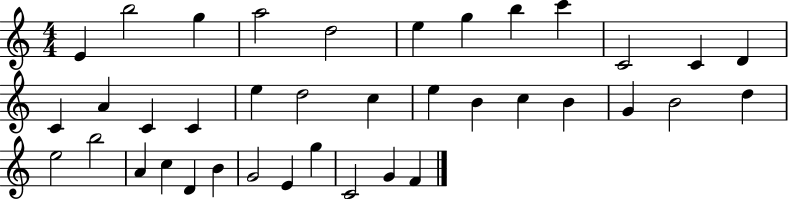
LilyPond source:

{
  \clef treble
  \numericTimeSignature
  \time 4/4
  \key c \major
  e'4 b''2 g''4 | a''2 d''2 | e''4 g''4 b''4 c'''4 | c'2 c'4 d'4 | \break c'4 a'4 c'4 c'4 | e''4 d''2 c''4 | e''4 b'4 c''4 b'4 | g'4 b'2 d''4 | \break e''2 b''2 | a'4 c''4 d'4 b'4 | g'2 e'4 g''4 | c'2 g'4 f'4 | \break \bar "|."
}